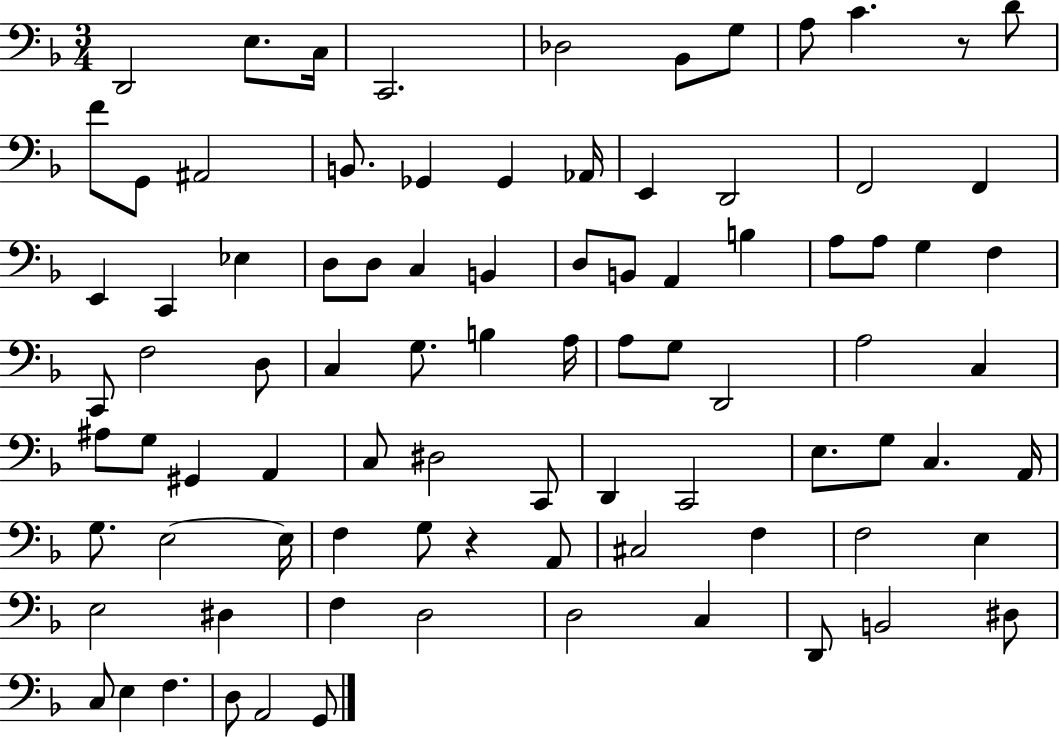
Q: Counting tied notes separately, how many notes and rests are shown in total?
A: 88